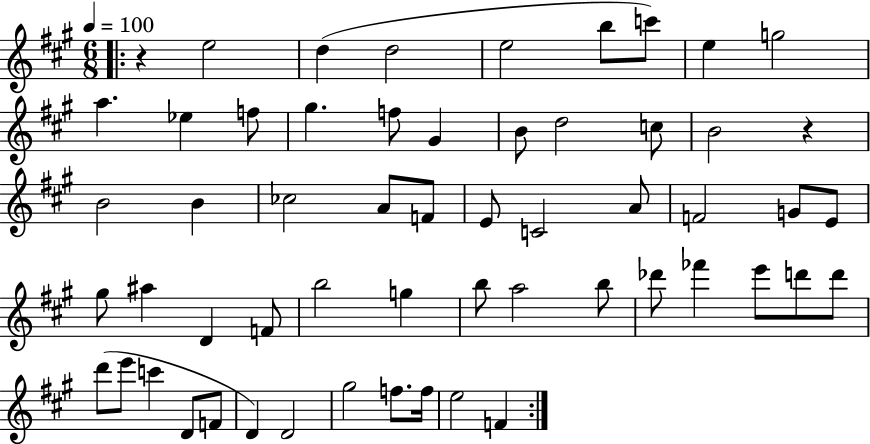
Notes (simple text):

R/q E5/h D5/q D5/h E5/h B5/e C6/e E5/q G5/h A5/q. Eb5/q F5/e G#5/q. F5/e G#4/q B4/e D5/h C5/e B4/h R/q B4/h B4/q Cb5/h A4/e F4/e E4/e C4/h A4/e F4/h G4/e E4/e G#5/e A#5/q D4/q F4/e B5/h G5/q B5/e A5/h B5/e Db6/e Fb6/q E6/e D6/e D6/e D6/e E6/e C6/q D4/e F4/e D4/q D4/h G#5/h F5/e. F5/s E5/h F4/q